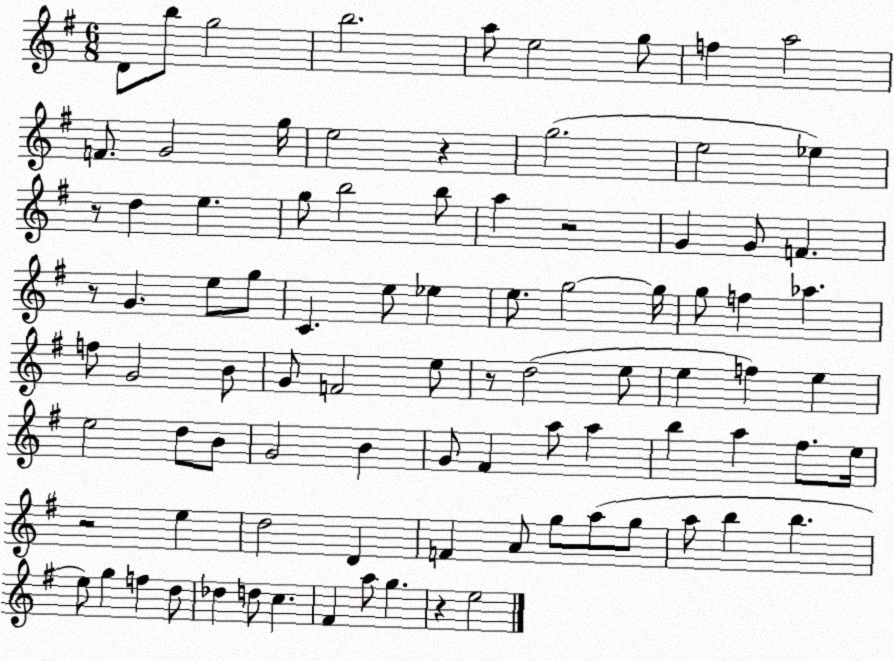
X:1
T:
M:6/8
L:1/8
K:G
D b g4 | b6 | a e4 g | =f2 a4 |
=F3/2 G4 g/2 | e4 z2 | (g6 | e4 _e2) |
z d2 e3 | g b4 b | a2 z4 | G2 G =F3 |
z G3 e g | C3 e _e2 | e3/2 g4- g/2 | g =f2 _a3 |
=f G4 B | G =F4 e | z (d4 e | e2 =f2) e2 |
e4 d B | G4 B2 | G F2 a a2 | b2 a2 f3/2 e/2 |
z4 e2 | d4 D2 | =F2 A g (a g | a b2 b3 |
e) g2 =f2 d | _d2 =d c3 | F2 a g3 | z2 e4 |]